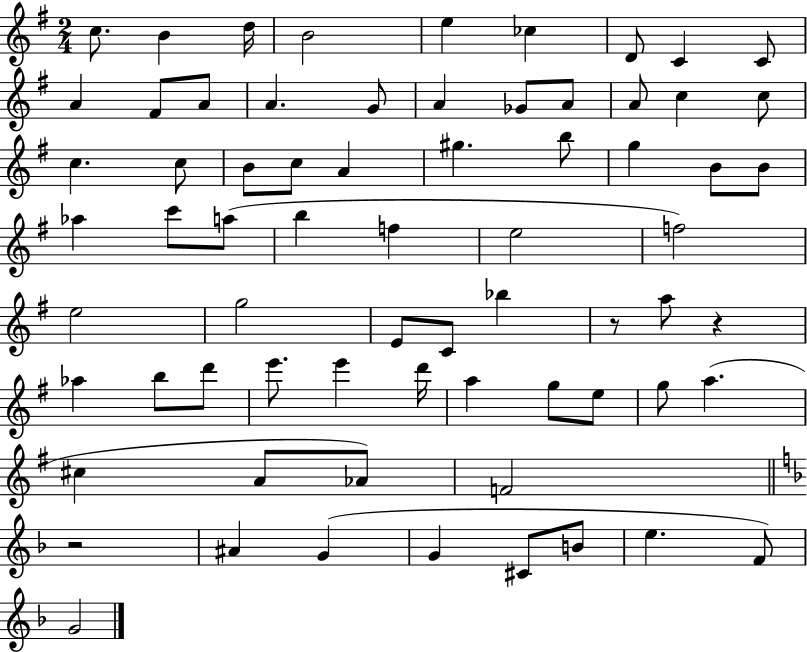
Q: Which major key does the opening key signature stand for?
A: G major